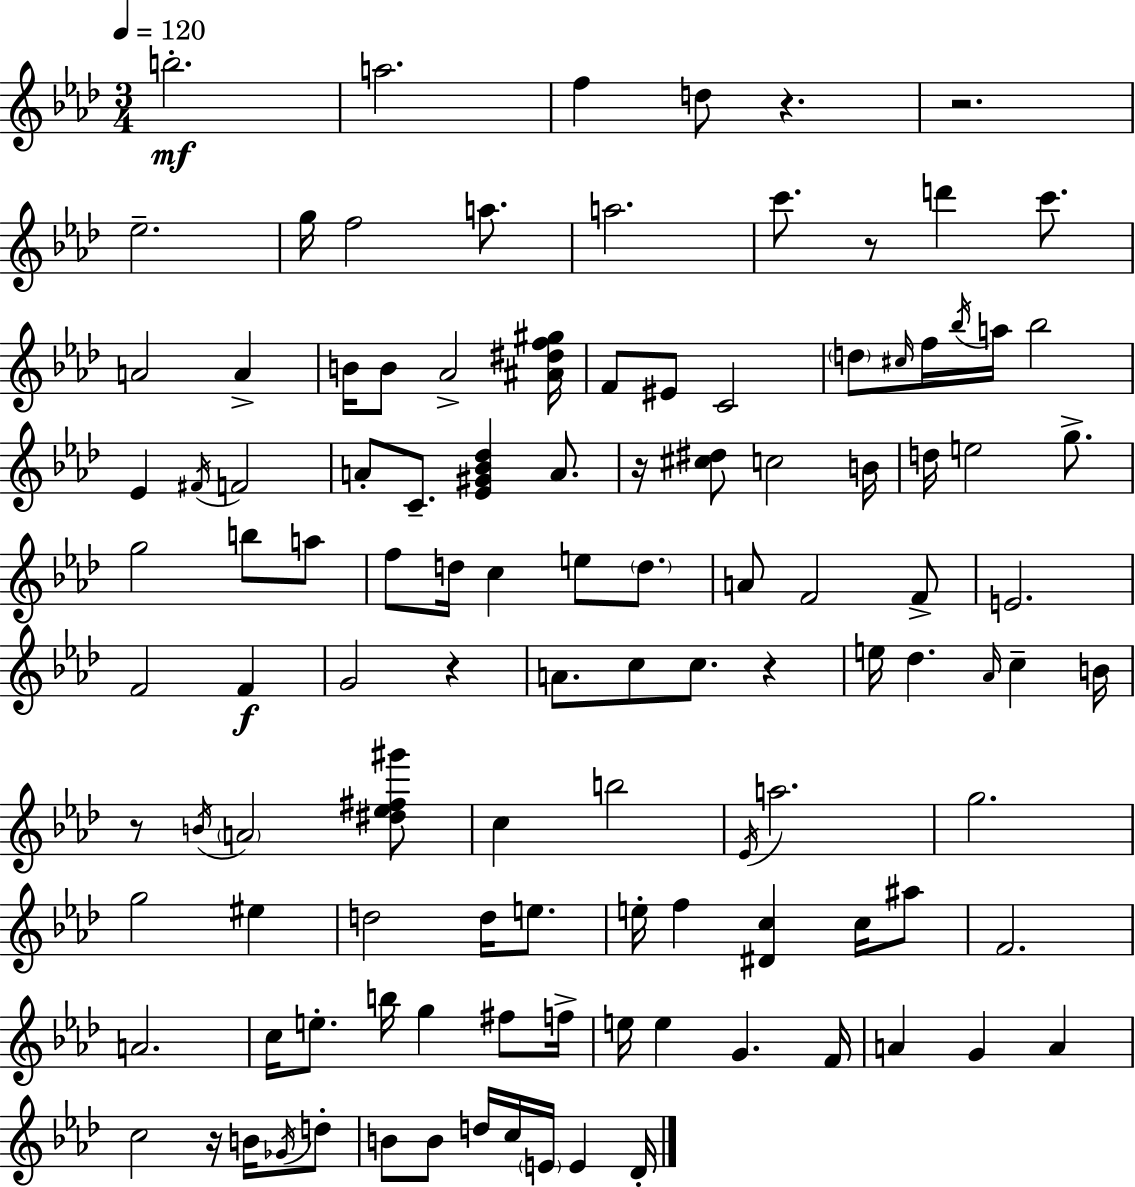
B5/h. A5/h. F5/q D5/e R/q. R/h. Eb5/h. G5/s F5/h A5/e. A5/h. C6/e. R/e D6/q C6/e. A4/h A4/q B4/s B4/e Ab4/h [A#4,D#5,F5,G#5]/s F4/e E#4/e C4/h D5/e {C#5/s} F5/s {Bb5/s} A5/s Bb5/h Eb4/q {F#4/s} F4/h A4/e C4/e. [Eb4,G#4,Bb4,Db5]/q A4/e. R/s [C#5,D#5]/e C5/h B4/s D5/s E5/h G5/e. G5/h B5/e A5/e F5/e D5/s C5/q E5/e D5/e. A4/e F4/h F4/e E4/h. F4/h F4/q G4/h R/q A4/e. C5/e C5/e. R/q E5/s Db5/q. {Ab4/s} C5/q B4/s R/e {B4/s} A4/h [D#5,Eb5,F#5,G#6]/e C5/q B5/h {Eb4/s} A5/h. G5/h. G5/h E#5/q D5/h D5/s E5/e. E5/s F5/q [D#4,C5]/q C5/s A#5/e F4/h. A4/h. C5/s E5/e. B5/s G5/q F#5/e F5/s E5/s E5/q G4/q. F4/s A4/q G4/q A4/q C5/h R/s B4/s {Gb4/s} D5/e B4/e B4/e D5/s C5/s E4/s E4/q Db4/s